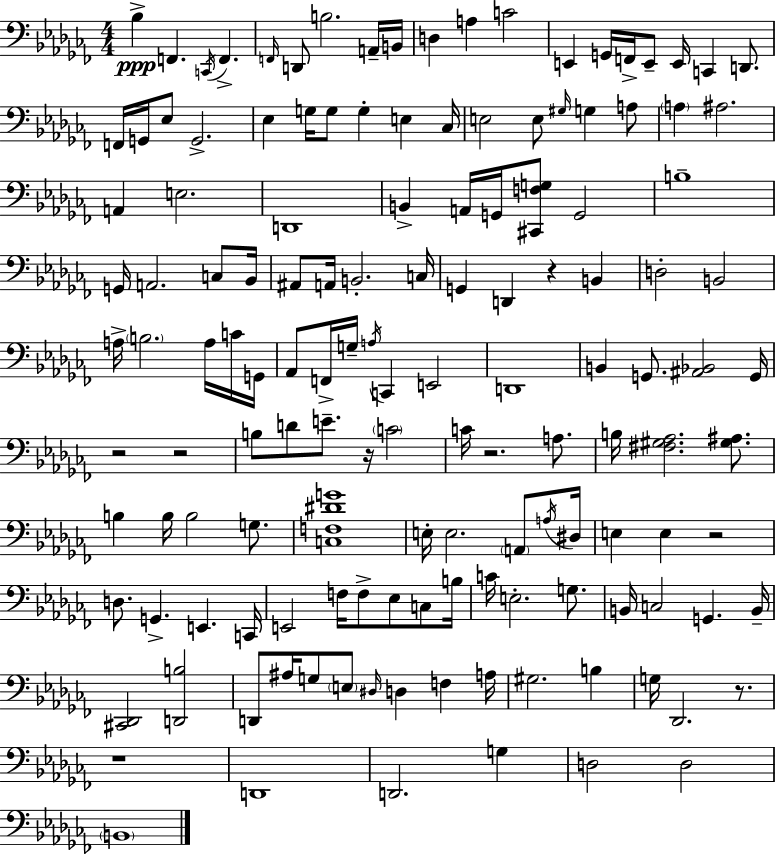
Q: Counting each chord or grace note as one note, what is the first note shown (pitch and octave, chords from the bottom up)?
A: Bb3